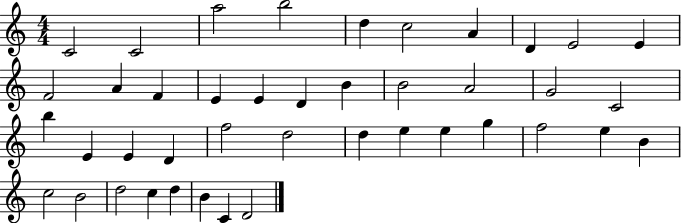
C4/h C4/h A5/h B5/h D5/q C5/h A4/q D4/q E4/h E4/q F4/h A4/q F4/q E4/q E4/q D4/q B4/q B4/h A4/h G4/h C4/h B5/q E4/q E4/q D4/q F5/h D5/h D5/q E5/q E5/q G5/q F5/h E5/q B4/q C5/h B4/h D5/h C5/q D5/q B4/q C4/q D4/h